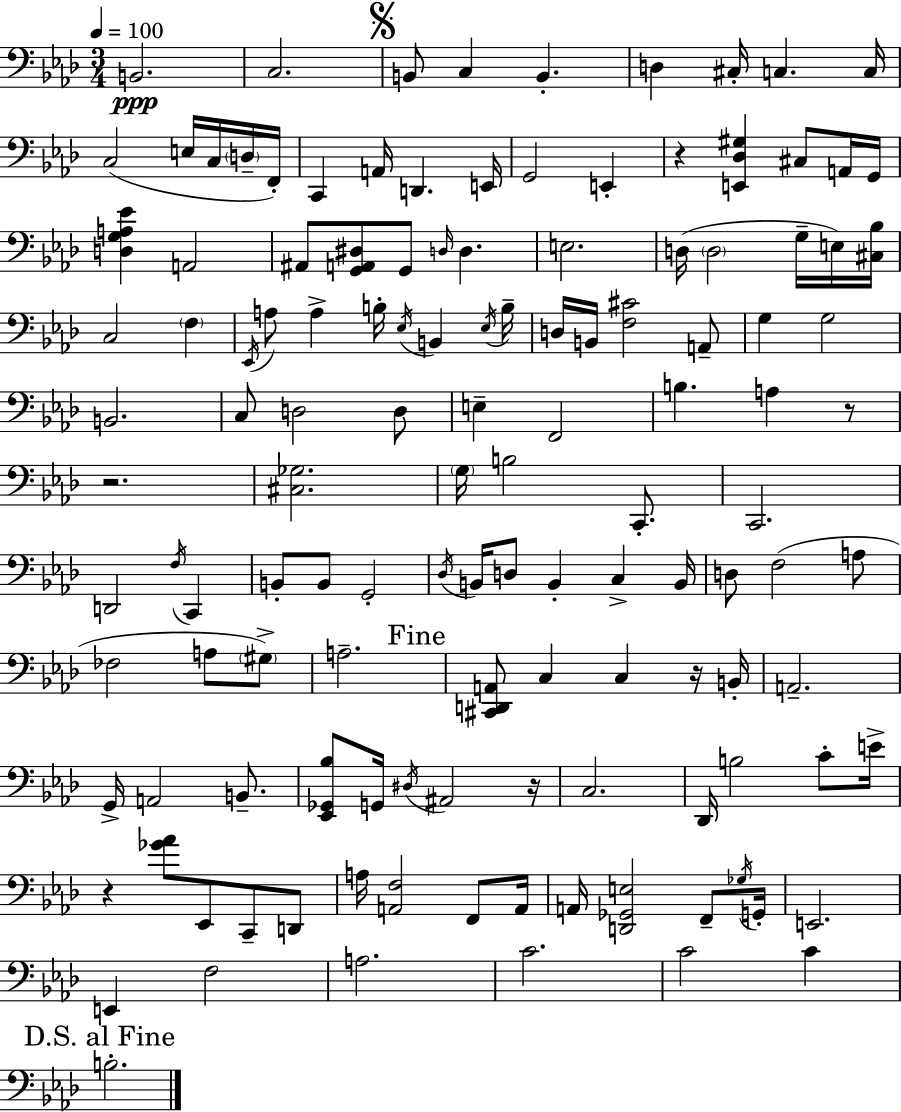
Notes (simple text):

B2/h. C3/h. B2/e C3/q B2/q. D3/q C#3/s C3/q. C3/s C3/h E3/s C3/s D3/s F2/s C2/q A2/s D2/q. E2/s G2/h E2/q R/q [E2,Db3,G#3]/q C#3/e A2/s G2/s [D3,G3,A3,Eb4]/q A2/h A#2/e [G2,A2,D#3]/e G2/e {D3/s} D3/q. E3/h. D3/s D3/h G3/s E3/s [C#3,Bb3]/s C3/h F3/q {Eb2/s} A3/e A3/q B3/s {Eb3/s} B2/q {Eb3/s} B3/s D3/s B2/s [F3,C#4]/h A2/e G3/q G3/h B2/h. C3/e D3/h D3/e E3/q F2/h B3/q. A3/q R/e R/h. [C#3,Gb3]/h. G3/s B3/h C2/e. C2/h. D2/h {F3/s} C2/q B2/e B2/e G2/h {Db3/s} B2/s D3/e B2/q C3/q B2/s D3/e F3/h A3/e Fb3/h A3/e G#3/e A3/h. [C#2,D2,A2]/e C3/q C3/q R/s B2/s A2/h. G2/s A2/h B2/e. [Eb2,Gb2,Bb3]/e G2/s {D#3/s} A#2/h R/s C3/h. Db2/s B3/h C4/e E4/s R/q [Gb4,Ab4]/e Eb2/e C2/e D2/e A3/s [A2,F3]/h F2/e A2/s A2/s [D2,Gb2,E3]/h F2/e {Gb3/s} G2/s E2/h. E2/q F3/h A3/h. C4/h. C4/h C4/q B3/h.